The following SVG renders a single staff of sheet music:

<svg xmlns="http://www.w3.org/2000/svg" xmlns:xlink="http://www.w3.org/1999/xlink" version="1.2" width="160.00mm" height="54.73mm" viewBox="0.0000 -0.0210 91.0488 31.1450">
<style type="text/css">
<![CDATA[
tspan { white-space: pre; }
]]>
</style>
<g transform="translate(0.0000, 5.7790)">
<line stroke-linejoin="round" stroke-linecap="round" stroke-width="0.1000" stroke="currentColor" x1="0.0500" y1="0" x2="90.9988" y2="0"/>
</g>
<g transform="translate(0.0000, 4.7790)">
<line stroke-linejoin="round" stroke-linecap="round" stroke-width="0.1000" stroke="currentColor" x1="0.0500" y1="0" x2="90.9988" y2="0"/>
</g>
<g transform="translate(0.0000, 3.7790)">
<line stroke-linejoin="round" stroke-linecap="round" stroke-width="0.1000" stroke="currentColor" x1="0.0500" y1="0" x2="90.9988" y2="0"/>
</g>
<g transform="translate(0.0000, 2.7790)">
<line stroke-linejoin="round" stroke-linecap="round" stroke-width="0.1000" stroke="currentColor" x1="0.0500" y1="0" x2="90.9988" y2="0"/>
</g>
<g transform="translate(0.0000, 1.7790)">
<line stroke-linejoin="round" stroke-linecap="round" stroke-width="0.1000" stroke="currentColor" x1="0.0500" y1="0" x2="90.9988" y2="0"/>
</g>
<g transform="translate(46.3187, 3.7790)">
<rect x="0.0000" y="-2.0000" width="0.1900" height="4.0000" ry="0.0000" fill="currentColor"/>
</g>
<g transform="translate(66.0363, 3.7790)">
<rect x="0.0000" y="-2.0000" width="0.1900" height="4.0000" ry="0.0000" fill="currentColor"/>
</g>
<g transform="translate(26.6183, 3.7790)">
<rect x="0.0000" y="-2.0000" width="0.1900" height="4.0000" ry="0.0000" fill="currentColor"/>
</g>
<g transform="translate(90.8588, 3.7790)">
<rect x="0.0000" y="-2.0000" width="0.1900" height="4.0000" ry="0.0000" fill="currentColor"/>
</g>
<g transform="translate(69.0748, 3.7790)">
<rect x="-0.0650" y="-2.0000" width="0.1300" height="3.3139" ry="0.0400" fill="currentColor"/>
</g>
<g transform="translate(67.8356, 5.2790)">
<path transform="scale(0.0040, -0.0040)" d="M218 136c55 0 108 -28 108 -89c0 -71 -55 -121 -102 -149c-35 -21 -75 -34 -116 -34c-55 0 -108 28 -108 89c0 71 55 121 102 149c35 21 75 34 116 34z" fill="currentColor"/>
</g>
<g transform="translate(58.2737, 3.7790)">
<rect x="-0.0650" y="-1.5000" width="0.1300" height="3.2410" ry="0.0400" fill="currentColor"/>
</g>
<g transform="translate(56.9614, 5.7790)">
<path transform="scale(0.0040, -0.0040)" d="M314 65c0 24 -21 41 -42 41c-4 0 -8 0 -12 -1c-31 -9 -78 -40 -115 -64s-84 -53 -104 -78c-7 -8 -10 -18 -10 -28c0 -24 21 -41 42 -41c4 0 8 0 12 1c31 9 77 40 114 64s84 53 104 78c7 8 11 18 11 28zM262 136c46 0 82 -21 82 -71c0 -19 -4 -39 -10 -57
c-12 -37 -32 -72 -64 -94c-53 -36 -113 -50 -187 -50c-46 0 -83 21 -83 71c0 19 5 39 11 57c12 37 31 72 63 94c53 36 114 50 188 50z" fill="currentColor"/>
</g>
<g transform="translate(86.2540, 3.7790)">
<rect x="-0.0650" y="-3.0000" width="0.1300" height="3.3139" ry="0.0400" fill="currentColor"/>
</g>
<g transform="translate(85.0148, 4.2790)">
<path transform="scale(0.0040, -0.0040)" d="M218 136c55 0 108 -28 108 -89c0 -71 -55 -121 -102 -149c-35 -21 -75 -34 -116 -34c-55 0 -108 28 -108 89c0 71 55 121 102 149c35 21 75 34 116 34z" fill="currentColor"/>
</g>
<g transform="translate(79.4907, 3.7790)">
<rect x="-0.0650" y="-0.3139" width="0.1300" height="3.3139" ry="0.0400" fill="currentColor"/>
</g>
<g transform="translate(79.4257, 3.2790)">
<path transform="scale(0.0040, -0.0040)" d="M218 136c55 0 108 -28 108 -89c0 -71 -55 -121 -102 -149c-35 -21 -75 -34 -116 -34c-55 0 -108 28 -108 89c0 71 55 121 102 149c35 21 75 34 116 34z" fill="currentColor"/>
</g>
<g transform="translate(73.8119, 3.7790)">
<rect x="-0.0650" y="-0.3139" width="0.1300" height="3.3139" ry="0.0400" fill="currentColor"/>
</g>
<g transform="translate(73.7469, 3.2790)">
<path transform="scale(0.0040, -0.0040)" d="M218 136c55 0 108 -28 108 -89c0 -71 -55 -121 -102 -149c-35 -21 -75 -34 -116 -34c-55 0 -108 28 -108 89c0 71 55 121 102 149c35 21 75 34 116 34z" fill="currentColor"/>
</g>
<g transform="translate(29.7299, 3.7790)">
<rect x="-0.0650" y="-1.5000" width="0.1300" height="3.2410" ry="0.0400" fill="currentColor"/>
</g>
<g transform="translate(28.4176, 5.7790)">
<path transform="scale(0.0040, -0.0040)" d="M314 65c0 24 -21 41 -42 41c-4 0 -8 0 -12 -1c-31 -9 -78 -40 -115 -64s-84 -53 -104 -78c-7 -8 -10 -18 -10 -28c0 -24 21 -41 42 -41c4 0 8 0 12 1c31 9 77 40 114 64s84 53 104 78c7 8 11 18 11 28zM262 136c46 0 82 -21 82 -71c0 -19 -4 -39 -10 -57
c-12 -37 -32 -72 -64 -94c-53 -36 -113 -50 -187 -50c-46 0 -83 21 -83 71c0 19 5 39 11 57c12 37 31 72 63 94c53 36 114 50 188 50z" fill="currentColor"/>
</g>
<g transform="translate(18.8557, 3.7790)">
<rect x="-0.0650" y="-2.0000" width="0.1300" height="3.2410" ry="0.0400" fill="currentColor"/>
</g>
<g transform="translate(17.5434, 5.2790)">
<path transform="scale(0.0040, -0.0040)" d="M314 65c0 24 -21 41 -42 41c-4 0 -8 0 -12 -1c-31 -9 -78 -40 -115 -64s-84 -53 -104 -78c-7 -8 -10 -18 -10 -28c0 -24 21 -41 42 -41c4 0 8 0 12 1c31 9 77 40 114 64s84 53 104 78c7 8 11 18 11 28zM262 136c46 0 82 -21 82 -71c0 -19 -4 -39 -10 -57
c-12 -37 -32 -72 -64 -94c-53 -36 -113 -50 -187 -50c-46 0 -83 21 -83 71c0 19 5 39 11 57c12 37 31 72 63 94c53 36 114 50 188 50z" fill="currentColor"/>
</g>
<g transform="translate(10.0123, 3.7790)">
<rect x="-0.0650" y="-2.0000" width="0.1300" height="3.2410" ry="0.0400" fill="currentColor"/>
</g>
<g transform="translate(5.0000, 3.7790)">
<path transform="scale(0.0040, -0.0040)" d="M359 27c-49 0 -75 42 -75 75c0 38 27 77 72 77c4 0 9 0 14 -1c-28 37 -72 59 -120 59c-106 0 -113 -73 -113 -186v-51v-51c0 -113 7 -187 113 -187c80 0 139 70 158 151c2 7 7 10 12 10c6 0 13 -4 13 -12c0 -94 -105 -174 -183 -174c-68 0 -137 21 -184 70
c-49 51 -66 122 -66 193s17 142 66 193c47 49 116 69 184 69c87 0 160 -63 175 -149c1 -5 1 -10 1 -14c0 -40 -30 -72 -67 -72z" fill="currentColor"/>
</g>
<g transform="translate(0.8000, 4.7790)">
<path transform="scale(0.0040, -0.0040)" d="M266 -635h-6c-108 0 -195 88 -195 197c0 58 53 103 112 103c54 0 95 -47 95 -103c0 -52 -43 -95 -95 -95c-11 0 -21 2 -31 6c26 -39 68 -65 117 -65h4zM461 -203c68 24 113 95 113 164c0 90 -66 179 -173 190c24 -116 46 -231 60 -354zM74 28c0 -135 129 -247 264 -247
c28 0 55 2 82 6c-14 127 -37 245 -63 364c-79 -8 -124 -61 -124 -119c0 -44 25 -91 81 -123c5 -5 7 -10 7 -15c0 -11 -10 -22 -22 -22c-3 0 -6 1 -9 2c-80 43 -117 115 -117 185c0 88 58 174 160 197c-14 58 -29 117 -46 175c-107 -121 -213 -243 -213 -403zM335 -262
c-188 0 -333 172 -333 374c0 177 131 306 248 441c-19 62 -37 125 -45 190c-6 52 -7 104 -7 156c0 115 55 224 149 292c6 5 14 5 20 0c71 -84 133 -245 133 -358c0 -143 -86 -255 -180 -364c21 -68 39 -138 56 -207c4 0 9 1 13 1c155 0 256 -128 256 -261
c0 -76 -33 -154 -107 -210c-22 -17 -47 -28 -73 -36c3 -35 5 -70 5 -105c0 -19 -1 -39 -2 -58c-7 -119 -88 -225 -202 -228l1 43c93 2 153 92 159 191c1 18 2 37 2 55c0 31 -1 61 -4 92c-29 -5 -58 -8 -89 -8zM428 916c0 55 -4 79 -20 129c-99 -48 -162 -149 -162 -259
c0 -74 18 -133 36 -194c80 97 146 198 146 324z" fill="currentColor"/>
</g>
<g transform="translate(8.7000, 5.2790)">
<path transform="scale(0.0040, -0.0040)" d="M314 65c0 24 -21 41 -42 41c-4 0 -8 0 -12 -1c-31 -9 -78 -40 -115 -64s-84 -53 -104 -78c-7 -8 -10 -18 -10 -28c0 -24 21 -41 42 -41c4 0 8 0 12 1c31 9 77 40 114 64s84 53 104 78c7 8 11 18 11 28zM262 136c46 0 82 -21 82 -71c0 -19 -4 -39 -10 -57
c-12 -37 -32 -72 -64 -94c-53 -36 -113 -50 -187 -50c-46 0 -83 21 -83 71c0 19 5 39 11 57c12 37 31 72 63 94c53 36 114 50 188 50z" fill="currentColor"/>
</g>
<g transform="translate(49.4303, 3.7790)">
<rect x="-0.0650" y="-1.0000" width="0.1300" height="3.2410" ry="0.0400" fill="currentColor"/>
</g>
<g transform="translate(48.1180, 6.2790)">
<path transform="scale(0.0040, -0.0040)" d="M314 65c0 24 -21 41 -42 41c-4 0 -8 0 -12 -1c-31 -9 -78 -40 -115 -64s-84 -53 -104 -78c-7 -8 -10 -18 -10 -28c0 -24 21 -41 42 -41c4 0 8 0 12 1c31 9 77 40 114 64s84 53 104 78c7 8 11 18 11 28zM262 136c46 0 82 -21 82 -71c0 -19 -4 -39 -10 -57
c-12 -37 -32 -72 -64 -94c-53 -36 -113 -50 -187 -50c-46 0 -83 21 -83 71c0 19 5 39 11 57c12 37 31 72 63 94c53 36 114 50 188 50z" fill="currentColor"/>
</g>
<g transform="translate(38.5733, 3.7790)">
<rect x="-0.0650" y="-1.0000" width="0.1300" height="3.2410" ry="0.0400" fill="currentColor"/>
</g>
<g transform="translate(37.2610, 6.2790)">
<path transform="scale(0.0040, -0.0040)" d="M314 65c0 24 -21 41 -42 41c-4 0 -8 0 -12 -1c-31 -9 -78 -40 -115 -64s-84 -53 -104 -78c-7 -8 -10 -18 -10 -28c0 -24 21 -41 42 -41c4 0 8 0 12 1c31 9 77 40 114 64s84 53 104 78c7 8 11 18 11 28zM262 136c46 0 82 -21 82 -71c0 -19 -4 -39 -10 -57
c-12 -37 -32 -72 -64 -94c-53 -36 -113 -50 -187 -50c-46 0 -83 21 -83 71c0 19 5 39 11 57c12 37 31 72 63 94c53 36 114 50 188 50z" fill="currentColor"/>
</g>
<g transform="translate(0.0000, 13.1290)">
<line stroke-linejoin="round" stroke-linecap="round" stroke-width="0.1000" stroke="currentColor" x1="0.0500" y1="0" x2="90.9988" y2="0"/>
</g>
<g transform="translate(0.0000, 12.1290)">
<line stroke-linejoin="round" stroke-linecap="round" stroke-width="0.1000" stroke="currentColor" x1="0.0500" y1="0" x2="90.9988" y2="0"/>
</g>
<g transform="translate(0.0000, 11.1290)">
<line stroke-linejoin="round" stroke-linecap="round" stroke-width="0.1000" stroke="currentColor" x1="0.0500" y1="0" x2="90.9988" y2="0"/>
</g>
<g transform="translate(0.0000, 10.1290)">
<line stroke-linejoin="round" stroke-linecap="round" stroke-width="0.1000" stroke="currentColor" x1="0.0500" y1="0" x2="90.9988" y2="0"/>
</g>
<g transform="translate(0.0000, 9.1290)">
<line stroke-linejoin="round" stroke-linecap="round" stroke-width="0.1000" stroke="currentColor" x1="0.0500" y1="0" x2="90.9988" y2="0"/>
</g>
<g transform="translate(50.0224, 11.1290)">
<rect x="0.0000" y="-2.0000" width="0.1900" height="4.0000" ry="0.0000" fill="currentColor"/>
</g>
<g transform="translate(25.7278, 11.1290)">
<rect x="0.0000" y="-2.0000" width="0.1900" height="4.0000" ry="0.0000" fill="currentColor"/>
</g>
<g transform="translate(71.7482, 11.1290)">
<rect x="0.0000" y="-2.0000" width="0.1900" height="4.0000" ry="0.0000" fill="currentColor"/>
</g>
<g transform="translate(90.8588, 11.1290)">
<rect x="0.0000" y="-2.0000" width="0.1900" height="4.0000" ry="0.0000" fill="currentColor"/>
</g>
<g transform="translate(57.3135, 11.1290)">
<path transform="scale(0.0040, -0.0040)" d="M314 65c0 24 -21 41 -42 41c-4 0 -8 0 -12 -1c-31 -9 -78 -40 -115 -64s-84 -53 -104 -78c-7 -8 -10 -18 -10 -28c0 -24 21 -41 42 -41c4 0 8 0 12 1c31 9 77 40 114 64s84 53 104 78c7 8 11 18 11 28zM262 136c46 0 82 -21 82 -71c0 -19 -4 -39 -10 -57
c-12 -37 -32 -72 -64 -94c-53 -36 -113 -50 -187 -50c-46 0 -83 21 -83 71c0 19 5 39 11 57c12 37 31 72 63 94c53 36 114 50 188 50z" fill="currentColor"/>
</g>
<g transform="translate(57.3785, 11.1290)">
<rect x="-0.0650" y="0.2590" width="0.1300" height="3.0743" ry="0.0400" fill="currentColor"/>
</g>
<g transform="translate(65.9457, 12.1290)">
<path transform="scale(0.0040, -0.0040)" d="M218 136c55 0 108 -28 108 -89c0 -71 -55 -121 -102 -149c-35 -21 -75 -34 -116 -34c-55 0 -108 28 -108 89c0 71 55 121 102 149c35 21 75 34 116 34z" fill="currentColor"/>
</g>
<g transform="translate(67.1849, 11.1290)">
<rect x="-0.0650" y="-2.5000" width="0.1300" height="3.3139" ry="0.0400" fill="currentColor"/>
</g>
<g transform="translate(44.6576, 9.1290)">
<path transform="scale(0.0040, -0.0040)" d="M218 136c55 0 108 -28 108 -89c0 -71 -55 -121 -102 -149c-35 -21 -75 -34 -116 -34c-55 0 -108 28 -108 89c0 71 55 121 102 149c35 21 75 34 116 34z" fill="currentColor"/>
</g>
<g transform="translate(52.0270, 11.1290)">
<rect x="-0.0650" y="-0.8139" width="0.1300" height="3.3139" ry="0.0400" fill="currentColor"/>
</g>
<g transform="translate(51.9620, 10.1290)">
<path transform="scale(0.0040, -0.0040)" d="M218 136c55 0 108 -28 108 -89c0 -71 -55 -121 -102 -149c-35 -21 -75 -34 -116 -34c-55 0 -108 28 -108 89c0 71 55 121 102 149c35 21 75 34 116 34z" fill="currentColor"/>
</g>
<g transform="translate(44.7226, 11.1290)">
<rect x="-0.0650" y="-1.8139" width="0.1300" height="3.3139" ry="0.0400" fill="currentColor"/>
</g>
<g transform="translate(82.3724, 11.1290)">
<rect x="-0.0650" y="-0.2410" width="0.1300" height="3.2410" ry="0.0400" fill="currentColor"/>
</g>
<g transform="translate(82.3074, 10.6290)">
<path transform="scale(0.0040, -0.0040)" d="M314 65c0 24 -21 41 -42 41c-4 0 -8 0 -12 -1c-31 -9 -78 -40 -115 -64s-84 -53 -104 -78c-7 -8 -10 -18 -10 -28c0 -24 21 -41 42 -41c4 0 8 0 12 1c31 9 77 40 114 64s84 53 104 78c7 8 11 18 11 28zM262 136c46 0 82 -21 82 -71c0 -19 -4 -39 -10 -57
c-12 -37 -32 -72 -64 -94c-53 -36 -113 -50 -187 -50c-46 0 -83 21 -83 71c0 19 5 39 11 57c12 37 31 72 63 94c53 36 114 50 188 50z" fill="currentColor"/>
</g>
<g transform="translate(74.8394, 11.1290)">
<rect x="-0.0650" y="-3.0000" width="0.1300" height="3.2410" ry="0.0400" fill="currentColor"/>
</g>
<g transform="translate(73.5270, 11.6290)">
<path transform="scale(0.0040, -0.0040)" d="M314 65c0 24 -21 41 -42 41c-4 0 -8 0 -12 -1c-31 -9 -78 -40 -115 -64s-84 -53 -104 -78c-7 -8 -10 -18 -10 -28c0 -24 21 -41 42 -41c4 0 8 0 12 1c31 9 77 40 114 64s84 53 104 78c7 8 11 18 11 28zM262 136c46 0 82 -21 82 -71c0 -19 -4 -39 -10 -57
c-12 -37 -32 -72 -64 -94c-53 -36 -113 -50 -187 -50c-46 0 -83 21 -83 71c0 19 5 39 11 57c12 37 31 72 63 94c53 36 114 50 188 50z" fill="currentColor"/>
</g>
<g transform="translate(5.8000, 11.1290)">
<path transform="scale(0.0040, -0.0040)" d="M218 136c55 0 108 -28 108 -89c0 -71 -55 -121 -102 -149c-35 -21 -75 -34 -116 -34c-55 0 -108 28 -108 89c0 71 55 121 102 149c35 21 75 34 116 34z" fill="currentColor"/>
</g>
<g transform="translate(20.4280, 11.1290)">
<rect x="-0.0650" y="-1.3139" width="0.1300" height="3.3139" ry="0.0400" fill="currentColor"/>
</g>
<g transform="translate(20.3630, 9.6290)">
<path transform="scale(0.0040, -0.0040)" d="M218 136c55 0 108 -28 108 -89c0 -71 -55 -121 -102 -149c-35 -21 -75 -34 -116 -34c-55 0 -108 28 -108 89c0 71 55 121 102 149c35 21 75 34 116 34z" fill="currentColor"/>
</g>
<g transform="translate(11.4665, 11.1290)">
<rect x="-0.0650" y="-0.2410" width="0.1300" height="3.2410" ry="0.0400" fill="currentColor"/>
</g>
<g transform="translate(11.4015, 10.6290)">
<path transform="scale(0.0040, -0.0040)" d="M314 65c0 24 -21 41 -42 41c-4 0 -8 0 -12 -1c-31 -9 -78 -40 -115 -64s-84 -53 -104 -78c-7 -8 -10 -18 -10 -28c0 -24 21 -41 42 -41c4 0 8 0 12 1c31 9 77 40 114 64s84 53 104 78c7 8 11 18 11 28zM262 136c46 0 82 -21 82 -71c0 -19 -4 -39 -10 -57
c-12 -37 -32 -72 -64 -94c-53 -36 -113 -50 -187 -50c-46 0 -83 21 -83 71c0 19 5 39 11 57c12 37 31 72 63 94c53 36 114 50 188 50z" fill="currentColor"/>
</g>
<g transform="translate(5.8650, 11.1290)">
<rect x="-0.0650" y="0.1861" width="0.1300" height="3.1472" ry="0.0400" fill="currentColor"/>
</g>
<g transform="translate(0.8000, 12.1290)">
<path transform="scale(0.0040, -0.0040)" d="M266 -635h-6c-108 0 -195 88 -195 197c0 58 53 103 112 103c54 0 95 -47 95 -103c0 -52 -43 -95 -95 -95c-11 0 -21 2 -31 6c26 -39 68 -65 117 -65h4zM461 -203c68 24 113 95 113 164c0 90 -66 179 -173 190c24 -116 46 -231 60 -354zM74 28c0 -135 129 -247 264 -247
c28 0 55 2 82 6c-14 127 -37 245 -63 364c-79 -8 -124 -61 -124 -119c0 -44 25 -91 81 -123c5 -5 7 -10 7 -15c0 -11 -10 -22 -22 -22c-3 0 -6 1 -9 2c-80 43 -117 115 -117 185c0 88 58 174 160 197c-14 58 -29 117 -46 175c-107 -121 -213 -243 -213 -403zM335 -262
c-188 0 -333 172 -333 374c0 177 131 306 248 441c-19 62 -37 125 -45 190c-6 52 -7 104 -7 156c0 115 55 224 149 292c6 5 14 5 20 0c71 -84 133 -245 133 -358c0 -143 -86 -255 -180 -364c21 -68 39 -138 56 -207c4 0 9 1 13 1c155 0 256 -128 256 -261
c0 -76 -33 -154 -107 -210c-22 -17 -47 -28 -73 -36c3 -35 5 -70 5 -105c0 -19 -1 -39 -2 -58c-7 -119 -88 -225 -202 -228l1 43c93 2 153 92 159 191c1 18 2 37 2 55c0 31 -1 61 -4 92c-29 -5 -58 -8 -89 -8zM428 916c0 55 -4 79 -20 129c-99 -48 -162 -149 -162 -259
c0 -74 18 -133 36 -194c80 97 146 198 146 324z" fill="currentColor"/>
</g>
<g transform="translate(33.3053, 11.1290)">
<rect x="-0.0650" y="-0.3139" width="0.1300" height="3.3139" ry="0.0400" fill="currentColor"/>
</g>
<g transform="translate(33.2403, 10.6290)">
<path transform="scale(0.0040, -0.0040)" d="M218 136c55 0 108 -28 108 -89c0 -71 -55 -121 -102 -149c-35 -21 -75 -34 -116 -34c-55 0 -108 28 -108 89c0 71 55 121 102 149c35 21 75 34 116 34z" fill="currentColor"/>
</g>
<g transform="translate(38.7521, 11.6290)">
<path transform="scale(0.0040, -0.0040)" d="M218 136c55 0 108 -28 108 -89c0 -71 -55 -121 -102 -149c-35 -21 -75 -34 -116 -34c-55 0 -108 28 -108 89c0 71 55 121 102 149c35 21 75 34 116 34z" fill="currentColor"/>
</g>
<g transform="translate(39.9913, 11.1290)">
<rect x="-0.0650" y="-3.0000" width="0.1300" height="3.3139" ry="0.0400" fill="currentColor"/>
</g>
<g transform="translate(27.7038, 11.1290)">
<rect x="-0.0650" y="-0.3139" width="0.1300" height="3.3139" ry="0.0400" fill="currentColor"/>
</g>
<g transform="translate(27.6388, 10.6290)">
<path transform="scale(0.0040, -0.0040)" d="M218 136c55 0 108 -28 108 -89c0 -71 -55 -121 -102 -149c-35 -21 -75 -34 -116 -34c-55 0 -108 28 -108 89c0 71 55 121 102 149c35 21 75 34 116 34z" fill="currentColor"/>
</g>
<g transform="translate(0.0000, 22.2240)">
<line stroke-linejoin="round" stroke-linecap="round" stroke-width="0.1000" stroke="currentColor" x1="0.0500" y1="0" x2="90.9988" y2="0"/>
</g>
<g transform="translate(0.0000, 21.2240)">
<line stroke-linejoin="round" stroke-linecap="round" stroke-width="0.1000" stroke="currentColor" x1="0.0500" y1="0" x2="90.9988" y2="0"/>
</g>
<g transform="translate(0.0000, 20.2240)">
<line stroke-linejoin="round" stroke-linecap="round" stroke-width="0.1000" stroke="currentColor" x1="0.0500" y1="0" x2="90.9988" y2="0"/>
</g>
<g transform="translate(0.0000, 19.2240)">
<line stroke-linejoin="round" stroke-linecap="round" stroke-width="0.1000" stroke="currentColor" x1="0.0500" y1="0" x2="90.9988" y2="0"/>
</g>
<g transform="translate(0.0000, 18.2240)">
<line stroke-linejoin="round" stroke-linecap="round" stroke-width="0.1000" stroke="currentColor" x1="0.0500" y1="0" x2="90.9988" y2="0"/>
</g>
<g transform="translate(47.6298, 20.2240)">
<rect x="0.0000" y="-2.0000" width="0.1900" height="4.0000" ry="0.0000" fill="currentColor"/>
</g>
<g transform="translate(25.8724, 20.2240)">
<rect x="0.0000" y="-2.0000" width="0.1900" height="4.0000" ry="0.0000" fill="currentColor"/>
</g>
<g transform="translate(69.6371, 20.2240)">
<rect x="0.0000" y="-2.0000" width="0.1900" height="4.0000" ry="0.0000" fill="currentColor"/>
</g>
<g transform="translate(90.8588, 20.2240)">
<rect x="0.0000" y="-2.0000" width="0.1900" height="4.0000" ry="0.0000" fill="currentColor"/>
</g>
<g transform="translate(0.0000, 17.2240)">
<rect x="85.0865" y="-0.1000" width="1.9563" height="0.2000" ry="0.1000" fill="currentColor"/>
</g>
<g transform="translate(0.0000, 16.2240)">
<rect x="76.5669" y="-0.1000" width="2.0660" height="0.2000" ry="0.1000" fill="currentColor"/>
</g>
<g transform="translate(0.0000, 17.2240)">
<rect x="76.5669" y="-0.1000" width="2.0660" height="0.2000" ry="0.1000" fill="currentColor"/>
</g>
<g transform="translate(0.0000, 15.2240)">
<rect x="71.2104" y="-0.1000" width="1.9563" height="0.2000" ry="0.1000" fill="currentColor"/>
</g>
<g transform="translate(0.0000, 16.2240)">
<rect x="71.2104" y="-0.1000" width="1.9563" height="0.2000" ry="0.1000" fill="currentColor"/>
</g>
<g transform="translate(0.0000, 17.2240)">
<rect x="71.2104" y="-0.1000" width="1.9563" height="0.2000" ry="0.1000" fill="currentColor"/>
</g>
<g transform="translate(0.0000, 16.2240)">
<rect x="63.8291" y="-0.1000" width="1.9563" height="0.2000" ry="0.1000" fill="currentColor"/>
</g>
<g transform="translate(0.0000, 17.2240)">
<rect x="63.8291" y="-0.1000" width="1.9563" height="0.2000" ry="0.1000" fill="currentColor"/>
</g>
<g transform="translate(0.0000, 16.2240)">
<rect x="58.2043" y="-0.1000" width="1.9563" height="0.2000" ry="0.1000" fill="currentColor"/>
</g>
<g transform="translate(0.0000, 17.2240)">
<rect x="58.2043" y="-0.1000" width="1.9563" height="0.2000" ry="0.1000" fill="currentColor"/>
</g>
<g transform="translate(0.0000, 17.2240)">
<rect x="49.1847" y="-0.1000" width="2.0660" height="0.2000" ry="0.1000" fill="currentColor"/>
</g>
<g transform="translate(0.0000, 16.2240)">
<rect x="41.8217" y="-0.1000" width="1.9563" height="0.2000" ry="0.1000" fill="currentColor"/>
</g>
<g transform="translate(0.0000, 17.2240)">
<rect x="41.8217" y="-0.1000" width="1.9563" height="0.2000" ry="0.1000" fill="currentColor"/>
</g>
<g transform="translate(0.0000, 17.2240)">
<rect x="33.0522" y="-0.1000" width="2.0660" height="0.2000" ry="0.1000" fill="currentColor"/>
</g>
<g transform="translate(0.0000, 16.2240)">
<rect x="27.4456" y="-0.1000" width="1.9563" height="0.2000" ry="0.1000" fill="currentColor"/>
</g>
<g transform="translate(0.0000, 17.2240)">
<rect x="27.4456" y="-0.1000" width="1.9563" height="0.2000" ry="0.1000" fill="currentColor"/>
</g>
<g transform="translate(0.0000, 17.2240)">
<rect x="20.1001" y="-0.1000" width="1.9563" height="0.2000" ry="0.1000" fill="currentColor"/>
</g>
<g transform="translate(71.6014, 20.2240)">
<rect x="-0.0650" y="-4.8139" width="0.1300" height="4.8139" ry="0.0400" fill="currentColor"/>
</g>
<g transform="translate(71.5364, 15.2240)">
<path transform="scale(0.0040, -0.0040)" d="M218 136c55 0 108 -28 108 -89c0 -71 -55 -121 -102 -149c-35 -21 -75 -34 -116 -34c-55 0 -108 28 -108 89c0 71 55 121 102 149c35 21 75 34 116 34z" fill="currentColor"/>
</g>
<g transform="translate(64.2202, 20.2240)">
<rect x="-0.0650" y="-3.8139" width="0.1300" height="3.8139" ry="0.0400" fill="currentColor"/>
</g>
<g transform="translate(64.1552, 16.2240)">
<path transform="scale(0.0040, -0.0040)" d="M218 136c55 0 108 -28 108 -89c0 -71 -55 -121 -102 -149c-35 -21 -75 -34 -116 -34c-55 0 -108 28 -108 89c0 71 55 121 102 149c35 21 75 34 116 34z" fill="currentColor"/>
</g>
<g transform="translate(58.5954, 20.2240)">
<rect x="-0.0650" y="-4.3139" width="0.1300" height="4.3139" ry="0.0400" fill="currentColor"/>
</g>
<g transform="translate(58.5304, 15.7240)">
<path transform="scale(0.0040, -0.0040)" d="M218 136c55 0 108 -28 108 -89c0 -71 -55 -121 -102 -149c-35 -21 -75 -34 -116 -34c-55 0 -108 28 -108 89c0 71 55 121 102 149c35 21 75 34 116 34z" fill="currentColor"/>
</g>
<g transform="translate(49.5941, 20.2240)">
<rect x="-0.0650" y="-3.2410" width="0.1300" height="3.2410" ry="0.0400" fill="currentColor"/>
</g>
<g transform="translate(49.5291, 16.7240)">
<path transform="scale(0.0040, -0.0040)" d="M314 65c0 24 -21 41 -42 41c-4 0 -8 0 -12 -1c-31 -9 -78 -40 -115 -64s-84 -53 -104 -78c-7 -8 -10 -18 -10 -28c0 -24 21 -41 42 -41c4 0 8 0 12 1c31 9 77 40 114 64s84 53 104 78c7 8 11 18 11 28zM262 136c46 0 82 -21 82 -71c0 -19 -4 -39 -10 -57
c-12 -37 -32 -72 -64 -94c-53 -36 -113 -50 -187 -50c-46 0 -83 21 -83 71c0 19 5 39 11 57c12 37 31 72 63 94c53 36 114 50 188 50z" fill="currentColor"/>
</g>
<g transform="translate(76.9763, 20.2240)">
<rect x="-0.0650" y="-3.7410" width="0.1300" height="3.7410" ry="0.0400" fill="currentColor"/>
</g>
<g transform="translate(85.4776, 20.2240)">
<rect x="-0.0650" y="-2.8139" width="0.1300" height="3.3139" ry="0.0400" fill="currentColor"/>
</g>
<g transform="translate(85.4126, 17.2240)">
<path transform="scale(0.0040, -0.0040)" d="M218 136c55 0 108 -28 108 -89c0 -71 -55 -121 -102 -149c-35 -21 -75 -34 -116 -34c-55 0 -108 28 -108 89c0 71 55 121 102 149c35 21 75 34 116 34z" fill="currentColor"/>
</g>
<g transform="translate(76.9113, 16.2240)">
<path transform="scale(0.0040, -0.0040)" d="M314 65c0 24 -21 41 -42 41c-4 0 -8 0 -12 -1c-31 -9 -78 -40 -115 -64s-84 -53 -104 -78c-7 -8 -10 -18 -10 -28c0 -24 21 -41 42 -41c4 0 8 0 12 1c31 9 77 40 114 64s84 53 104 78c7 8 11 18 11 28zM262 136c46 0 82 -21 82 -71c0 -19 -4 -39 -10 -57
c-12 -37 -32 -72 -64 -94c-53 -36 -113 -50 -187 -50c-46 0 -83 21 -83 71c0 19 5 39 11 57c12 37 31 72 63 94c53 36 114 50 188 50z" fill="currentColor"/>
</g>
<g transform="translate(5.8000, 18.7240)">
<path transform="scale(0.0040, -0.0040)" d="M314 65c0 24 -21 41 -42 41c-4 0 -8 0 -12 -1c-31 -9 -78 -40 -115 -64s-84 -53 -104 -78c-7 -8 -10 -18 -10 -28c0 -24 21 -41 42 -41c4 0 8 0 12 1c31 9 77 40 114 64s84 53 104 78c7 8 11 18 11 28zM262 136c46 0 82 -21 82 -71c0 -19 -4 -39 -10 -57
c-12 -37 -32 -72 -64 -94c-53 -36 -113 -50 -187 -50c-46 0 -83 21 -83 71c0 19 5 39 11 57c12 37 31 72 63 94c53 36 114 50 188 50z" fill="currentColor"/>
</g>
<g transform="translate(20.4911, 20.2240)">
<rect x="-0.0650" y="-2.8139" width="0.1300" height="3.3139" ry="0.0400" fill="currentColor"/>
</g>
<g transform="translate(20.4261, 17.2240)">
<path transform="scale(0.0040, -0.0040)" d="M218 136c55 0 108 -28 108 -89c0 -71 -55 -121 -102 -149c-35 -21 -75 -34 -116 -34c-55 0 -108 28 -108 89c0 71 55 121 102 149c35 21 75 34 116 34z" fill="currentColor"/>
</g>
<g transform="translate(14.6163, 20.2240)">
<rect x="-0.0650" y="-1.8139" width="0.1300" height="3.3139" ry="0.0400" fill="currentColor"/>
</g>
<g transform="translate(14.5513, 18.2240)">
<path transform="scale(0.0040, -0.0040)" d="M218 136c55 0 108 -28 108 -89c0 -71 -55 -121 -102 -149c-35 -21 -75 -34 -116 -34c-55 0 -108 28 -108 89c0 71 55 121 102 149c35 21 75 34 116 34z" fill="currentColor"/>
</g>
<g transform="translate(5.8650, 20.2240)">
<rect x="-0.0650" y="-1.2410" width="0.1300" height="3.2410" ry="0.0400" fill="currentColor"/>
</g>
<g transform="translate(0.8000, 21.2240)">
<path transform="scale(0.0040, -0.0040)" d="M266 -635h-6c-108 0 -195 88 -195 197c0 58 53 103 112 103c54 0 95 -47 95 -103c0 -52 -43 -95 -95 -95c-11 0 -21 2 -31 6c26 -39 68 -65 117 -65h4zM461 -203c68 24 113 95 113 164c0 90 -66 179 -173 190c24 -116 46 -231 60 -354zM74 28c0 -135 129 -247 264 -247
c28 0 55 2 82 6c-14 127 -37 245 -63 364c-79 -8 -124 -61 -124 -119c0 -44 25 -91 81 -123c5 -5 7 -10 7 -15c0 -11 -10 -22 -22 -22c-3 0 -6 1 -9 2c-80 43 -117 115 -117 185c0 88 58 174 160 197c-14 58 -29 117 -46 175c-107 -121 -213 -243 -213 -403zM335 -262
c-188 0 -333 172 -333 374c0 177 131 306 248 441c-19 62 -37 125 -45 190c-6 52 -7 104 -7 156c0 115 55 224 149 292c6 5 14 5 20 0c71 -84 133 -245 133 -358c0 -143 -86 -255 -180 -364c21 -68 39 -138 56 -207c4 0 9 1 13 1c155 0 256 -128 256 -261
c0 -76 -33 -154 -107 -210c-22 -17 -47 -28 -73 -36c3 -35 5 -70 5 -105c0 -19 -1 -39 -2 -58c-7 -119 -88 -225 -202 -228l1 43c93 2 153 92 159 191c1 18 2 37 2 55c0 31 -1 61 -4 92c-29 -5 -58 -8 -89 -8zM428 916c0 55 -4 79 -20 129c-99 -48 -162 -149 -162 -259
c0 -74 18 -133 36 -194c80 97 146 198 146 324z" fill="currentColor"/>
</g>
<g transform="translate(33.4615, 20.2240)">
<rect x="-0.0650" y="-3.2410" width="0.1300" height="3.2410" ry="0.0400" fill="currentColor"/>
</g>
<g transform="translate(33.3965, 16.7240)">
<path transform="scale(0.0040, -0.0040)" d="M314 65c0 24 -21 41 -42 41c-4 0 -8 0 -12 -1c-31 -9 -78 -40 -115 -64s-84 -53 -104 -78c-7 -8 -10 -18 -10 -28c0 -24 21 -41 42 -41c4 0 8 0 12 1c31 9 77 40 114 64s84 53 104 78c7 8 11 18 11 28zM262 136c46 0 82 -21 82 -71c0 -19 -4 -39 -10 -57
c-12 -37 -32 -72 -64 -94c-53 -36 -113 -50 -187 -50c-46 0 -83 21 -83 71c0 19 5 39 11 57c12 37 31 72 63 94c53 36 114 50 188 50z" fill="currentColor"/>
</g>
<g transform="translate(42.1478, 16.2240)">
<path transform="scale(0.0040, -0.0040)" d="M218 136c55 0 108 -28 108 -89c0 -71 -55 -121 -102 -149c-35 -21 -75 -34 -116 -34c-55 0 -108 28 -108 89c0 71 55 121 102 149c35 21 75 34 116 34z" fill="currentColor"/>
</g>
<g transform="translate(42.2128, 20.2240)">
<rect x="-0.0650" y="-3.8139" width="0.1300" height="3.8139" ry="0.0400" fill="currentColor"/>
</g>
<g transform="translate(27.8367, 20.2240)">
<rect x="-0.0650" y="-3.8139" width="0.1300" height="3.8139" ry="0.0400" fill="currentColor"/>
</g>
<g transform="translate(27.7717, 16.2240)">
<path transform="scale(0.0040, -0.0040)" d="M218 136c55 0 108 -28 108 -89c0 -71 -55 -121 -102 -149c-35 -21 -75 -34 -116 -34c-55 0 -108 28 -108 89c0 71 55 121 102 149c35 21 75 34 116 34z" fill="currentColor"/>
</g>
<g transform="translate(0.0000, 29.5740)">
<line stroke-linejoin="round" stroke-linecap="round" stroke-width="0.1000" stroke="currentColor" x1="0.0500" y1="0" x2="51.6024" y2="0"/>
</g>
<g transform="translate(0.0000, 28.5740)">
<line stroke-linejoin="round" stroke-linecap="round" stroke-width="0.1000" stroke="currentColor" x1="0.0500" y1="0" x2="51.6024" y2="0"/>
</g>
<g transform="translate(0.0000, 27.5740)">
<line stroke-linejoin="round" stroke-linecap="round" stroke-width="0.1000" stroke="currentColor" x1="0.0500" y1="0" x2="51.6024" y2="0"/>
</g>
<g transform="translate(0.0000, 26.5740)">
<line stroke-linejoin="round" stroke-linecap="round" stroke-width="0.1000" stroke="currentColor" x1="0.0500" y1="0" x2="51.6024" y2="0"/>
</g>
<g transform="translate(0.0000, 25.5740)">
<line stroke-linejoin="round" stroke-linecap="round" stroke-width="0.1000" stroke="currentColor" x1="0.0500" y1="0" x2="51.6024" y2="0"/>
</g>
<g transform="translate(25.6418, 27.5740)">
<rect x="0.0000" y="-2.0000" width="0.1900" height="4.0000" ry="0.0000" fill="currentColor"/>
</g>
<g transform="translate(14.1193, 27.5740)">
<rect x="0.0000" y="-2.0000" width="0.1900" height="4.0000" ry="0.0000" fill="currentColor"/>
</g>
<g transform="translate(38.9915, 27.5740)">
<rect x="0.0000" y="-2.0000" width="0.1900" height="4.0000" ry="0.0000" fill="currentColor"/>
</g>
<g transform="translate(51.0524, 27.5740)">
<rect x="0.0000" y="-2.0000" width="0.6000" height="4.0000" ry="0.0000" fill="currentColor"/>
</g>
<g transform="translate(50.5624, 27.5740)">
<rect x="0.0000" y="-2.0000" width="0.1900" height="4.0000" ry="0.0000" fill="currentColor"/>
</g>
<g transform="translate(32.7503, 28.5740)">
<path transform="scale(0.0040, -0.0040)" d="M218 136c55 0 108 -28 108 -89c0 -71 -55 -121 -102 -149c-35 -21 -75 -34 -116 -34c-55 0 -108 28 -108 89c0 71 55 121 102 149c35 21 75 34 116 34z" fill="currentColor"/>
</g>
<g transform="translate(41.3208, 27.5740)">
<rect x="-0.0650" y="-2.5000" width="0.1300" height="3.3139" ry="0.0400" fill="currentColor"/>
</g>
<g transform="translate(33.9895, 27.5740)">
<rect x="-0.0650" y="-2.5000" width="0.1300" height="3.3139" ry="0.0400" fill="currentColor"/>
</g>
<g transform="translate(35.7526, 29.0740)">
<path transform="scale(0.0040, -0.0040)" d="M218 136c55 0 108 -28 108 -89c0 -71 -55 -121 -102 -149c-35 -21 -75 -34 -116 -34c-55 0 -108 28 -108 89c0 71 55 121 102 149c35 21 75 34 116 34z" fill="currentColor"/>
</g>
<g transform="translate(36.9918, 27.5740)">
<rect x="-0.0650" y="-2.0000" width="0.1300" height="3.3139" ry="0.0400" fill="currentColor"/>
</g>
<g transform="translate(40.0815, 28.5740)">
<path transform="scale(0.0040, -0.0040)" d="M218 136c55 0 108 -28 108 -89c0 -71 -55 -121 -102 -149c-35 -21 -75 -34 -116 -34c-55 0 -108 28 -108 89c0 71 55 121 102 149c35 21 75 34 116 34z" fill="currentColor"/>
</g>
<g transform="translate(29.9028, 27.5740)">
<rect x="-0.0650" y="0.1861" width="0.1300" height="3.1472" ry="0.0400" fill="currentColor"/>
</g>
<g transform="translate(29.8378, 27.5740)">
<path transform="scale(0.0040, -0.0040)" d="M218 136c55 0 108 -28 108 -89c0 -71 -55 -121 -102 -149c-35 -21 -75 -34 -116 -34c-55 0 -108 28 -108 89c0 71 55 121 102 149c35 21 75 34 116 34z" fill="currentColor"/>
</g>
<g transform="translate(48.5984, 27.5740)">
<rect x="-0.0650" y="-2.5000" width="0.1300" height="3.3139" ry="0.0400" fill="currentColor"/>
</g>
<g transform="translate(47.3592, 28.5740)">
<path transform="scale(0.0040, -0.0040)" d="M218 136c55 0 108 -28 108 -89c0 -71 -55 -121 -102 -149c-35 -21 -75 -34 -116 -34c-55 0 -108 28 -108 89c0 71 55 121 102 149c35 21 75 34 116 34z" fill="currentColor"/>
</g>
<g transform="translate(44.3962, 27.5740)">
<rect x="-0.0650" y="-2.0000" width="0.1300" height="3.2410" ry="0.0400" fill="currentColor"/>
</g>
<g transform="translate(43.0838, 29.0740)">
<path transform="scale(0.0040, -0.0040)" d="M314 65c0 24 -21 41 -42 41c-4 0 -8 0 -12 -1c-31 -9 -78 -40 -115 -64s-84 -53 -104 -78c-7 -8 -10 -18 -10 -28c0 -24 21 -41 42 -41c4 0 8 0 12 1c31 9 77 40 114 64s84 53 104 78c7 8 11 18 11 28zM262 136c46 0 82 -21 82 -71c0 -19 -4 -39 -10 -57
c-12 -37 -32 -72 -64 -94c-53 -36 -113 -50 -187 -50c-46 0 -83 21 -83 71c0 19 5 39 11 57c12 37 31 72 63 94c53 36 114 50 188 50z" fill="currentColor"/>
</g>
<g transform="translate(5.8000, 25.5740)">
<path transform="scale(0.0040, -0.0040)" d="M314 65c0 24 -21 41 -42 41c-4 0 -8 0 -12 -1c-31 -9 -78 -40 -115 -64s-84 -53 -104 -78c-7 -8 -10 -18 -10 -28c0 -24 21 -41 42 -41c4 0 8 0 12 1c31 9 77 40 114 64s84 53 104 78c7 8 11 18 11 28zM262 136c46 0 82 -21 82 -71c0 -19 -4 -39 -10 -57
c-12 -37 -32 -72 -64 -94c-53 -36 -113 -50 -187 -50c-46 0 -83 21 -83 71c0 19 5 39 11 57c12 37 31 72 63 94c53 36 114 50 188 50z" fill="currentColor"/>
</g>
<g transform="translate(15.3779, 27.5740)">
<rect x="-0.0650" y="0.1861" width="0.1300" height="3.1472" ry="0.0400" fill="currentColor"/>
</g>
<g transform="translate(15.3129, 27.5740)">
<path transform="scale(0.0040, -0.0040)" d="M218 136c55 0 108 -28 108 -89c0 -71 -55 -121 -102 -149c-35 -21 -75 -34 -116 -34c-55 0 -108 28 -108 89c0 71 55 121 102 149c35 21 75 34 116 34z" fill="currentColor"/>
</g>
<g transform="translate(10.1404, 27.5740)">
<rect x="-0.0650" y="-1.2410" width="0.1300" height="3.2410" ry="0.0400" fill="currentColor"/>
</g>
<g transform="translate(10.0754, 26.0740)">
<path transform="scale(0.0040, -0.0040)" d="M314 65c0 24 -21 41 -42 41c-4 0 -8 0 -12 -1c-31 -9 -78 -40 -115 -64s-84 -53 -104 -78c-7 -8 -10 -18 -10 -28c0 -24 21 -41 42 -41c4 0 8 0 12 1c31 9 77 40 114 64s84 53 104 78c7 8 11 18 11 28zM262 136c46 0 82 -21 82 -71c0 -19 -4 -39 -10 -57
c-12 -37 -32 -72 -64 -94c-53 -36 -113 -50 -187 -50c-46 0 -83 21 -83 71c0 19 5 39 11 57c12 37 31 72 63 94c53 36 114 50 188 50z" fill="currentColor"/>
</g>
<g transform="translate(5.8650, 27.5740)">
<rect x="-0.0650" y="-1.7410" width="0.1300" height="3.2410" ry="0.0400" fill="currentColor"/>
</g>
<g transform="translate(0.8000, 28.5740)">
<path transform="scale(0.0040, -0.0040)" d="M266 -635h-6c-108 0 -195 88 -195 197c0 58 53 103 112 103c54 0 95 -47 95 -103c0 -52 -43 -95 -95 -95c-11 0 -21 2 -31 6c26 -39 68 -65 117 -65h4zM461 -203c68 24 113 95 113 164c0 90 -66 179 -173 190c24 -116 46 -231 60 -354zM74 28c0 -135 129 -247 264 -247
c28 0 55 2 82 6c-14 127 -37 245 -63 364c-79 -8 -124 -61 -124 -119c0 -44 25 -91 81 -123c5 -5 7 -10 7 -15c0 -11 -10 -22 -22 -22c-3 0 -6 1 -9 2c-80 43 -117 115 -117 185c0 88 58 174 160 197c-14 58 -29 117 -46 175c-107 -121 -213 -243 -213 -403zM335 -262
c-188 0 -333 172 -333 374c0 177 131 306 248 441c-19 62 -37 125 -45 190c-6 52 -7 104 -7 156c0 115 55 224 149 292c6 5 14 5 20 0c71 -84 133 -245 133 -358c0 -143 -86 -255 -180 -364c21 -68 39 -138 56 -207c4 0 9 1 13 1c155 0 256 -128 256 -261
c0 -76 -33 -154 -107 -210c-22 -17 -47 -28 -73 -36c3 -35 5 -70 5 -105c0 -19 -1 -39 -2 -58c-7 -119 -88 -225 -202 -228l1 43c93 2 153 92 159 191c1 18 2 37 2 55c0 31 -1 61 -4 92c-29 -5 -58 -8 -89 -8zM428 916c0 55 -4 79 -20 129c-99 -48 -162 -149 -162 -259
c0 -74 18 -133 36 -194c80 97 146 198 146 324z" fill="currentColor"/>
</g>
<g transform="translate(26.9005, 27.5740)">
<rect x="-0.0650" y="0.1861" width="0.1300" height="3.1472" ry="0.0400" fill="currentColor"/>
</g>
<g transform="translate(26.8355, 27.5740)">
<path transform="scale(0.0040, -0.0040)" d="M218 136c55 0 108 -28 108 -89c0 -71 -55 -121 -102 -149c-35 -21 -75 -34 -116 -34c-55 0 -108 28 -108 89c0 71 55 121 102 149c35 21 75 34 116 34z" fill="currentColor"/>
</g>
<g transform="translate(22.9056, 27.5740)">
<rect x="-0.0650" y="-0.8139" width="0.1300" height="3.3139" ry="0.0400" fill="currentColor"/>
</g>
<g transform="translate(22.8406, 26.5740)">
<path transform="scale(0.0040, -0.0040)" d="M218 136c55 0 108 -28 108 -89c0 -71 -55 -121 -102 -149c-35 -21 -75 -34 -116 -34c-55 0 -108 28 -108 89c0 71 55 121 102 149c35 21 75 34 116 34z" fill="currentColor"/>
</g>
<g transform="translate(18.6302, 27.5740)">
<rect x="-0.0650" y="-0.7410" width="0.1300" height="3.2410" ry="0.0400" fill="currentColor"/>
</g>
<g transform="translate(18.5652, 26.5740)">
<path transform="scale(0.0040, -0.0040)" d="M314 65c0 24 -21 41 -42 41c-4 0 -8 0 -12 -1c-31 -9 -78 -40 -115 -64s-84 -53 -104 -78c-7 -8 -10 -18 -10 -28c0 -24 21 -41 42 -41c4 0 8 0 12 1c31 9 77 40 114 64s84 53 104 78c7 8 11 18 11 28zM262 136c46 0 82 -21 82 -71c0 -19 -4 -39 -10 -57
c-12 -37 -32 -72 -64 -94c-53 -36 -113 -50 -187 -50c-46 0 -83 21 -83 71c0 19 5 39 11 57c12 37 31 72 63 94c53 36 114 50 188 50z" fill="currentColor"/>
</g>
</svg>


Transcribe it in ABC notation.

X:1
T:
M:C
L:1/8
K:C
F4 F4 | E4 D4 | D4 E4 | F2 c2 c2 A2 |
B2 c4 e2 | c2 c2 A2 f2 | d2 B4 G2 | A4 c4 |
e4 f2 a2 | c'2 b4 c'2 | b4 d'2 c'2 | e'2 c'4 a2 |
f4 e4 | B2 d4 d2 | B2 B2 G2 F2 | G2 F4 G2 |]